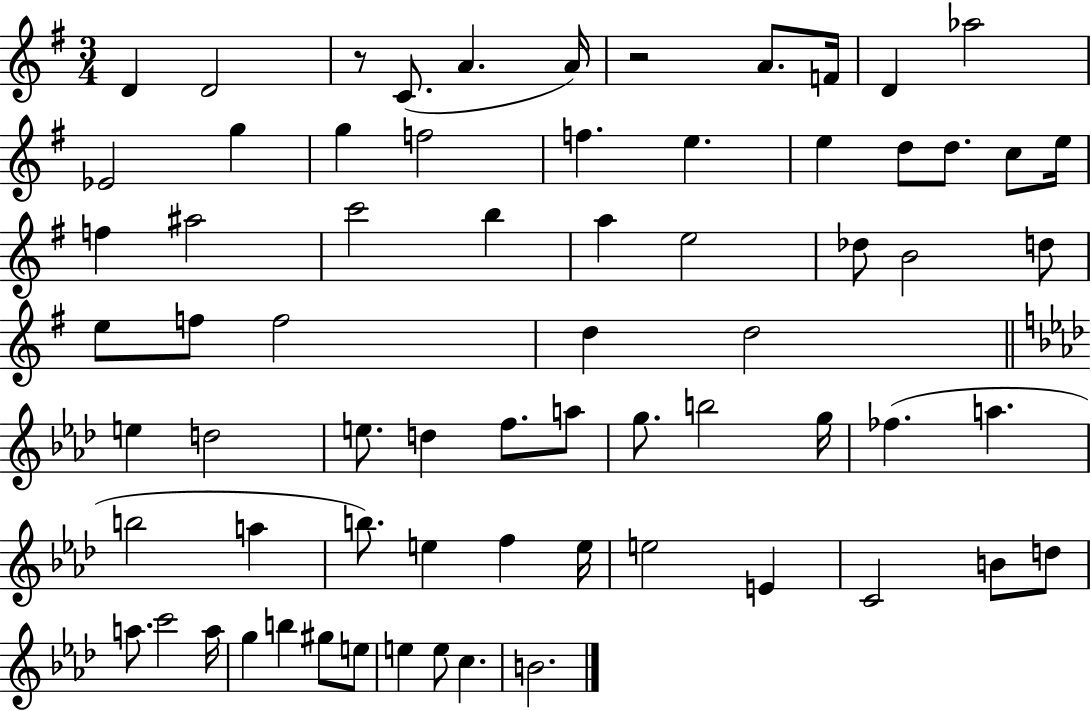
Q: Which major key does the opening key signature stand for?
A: G major